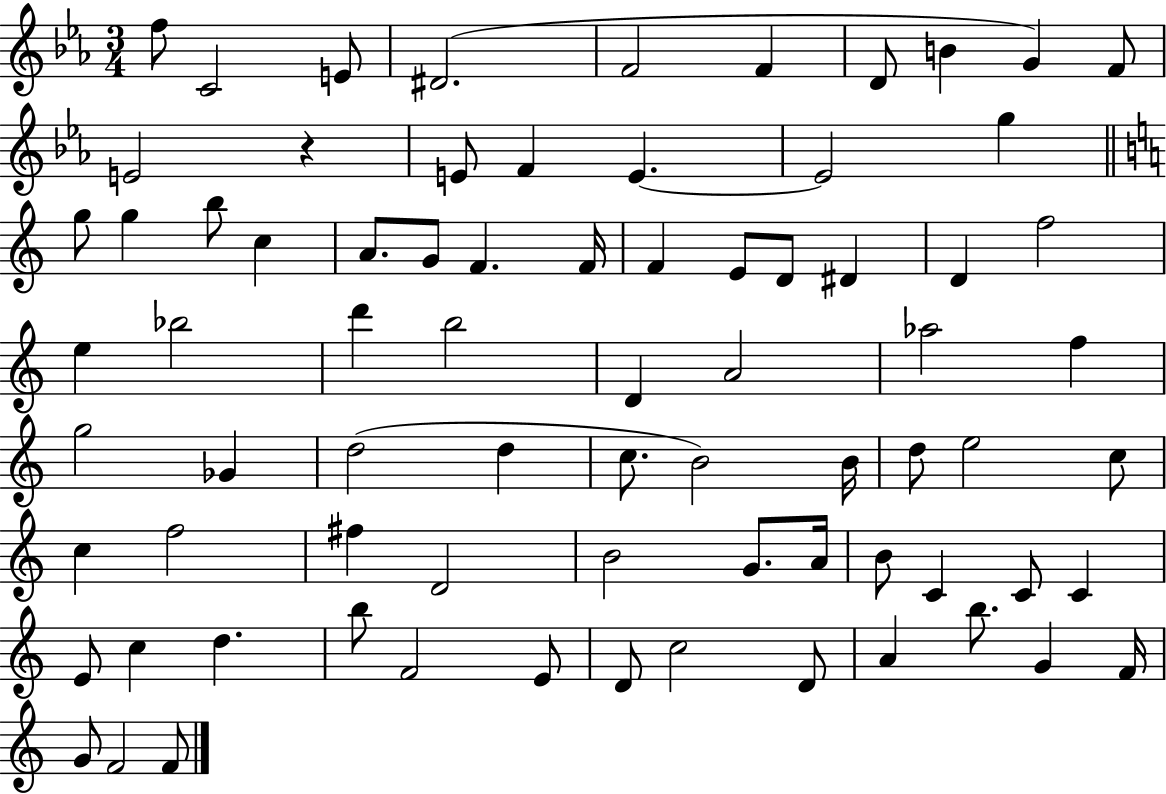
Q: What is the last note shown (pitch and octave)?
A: F4